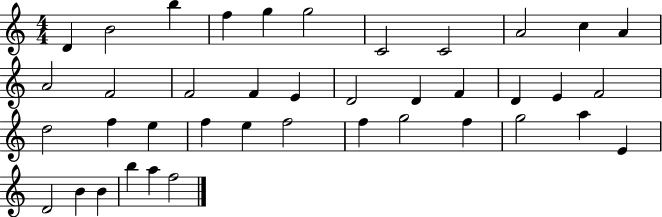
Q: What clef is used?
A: treble